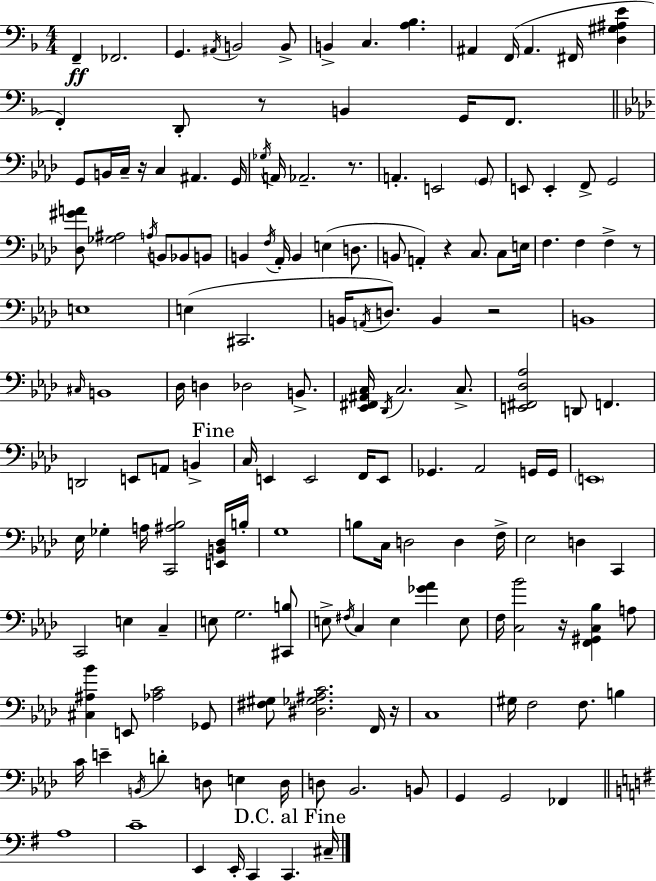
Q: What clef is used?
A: bass